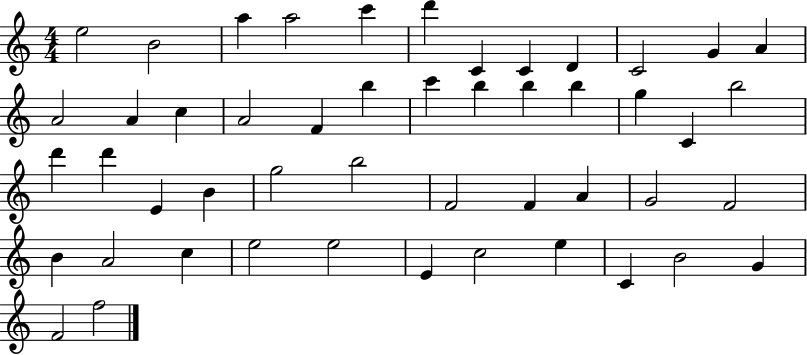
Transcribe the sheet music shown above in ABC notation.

X:1
T:
M:4/4
L:1/8
K:C
e4 B4 | a2 a4 c'2 | d'2 C2 C2 D2 | C4 G2 A2 |
A4 A2 c2 | A4 F2 b2 | c'2 b2 b2 b2 | g2 C2 b4 |
d'2 d'2 E2 B2 | g4 b4 | F4 F2 A2 | G4 F4 |
B2 A4 c2 | e4 e4 | E2 c4 e2 | C2 B4 G2 |
F4 f4 |]